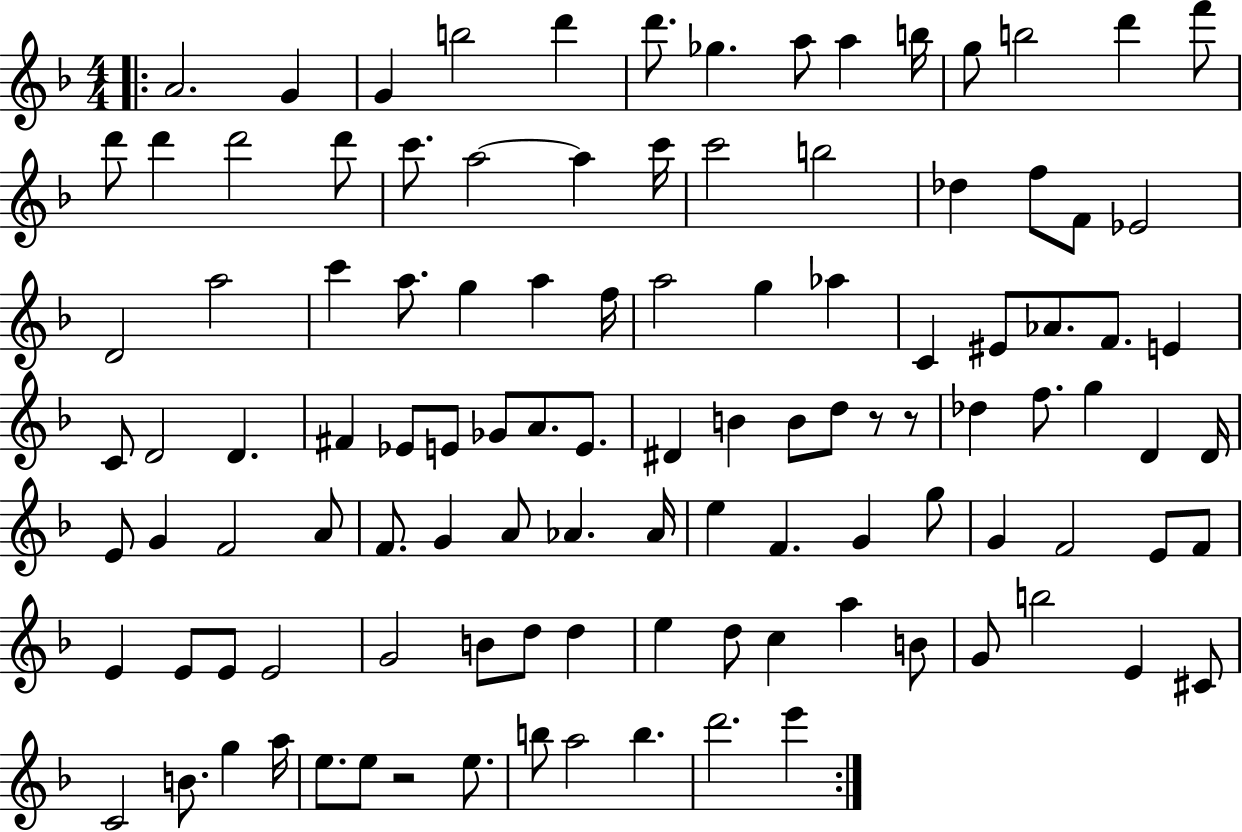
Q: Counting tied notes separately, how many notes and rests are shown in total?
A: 110